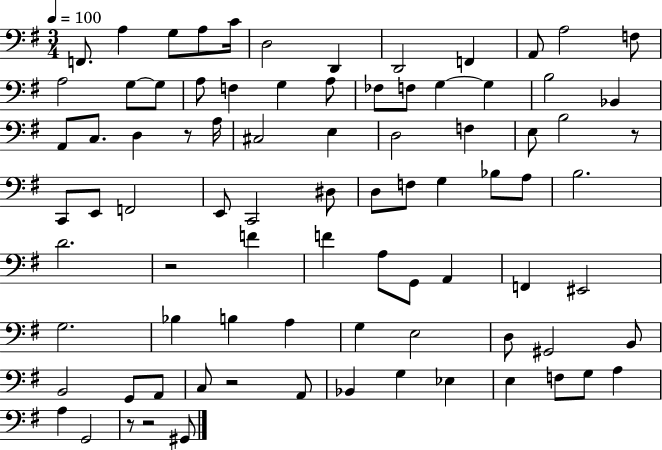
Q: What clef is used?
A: bass